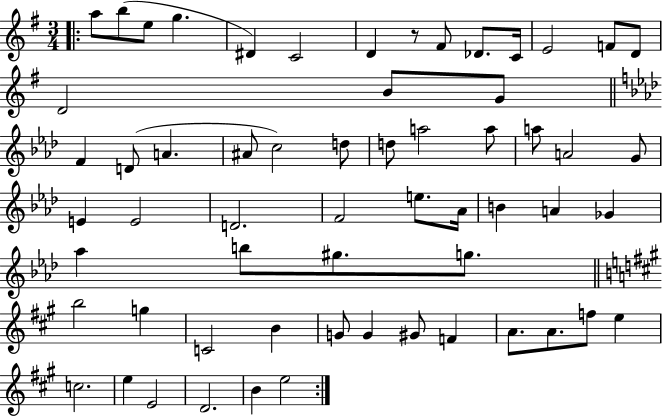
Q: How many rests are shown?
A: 1